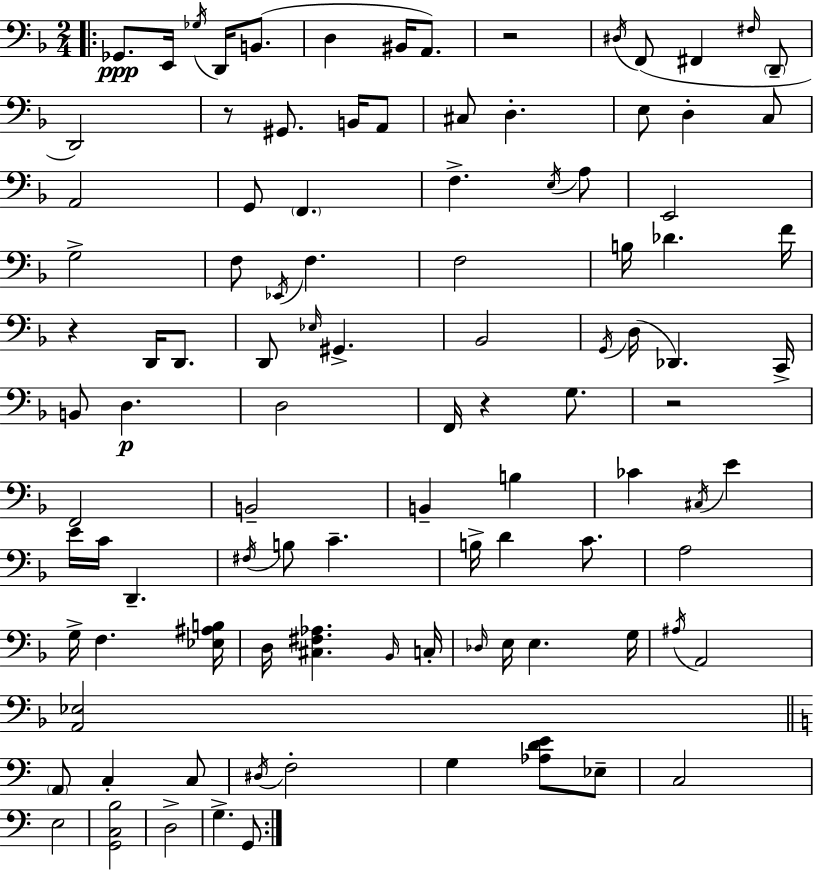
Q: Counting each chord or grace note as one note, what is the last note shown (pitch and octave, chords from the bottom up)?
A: G2